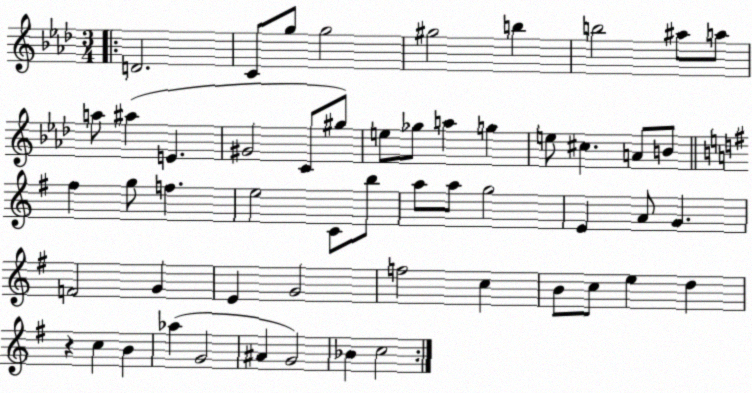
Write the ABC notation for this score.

X:1
T:
M:3/4
L:1/8
K:Ab
|: =D6 | C g g4 | ^g4 =b2 | =b4 ^a =a |
=a (^a2 =E3 | ^G4 C ^g) | =e _g =a2 =g2 | =e ^c3 =A =B ||
K:Em
f2 g =f3 | e4 C b | a a g4 | E2 A G3 |
=F4 G2 | E2 G4 | =f4 c2 | B c e2 d2 |
z2 c2 B2 | (_a2 G4 | ^A2 G4) | _B2 c4 :|